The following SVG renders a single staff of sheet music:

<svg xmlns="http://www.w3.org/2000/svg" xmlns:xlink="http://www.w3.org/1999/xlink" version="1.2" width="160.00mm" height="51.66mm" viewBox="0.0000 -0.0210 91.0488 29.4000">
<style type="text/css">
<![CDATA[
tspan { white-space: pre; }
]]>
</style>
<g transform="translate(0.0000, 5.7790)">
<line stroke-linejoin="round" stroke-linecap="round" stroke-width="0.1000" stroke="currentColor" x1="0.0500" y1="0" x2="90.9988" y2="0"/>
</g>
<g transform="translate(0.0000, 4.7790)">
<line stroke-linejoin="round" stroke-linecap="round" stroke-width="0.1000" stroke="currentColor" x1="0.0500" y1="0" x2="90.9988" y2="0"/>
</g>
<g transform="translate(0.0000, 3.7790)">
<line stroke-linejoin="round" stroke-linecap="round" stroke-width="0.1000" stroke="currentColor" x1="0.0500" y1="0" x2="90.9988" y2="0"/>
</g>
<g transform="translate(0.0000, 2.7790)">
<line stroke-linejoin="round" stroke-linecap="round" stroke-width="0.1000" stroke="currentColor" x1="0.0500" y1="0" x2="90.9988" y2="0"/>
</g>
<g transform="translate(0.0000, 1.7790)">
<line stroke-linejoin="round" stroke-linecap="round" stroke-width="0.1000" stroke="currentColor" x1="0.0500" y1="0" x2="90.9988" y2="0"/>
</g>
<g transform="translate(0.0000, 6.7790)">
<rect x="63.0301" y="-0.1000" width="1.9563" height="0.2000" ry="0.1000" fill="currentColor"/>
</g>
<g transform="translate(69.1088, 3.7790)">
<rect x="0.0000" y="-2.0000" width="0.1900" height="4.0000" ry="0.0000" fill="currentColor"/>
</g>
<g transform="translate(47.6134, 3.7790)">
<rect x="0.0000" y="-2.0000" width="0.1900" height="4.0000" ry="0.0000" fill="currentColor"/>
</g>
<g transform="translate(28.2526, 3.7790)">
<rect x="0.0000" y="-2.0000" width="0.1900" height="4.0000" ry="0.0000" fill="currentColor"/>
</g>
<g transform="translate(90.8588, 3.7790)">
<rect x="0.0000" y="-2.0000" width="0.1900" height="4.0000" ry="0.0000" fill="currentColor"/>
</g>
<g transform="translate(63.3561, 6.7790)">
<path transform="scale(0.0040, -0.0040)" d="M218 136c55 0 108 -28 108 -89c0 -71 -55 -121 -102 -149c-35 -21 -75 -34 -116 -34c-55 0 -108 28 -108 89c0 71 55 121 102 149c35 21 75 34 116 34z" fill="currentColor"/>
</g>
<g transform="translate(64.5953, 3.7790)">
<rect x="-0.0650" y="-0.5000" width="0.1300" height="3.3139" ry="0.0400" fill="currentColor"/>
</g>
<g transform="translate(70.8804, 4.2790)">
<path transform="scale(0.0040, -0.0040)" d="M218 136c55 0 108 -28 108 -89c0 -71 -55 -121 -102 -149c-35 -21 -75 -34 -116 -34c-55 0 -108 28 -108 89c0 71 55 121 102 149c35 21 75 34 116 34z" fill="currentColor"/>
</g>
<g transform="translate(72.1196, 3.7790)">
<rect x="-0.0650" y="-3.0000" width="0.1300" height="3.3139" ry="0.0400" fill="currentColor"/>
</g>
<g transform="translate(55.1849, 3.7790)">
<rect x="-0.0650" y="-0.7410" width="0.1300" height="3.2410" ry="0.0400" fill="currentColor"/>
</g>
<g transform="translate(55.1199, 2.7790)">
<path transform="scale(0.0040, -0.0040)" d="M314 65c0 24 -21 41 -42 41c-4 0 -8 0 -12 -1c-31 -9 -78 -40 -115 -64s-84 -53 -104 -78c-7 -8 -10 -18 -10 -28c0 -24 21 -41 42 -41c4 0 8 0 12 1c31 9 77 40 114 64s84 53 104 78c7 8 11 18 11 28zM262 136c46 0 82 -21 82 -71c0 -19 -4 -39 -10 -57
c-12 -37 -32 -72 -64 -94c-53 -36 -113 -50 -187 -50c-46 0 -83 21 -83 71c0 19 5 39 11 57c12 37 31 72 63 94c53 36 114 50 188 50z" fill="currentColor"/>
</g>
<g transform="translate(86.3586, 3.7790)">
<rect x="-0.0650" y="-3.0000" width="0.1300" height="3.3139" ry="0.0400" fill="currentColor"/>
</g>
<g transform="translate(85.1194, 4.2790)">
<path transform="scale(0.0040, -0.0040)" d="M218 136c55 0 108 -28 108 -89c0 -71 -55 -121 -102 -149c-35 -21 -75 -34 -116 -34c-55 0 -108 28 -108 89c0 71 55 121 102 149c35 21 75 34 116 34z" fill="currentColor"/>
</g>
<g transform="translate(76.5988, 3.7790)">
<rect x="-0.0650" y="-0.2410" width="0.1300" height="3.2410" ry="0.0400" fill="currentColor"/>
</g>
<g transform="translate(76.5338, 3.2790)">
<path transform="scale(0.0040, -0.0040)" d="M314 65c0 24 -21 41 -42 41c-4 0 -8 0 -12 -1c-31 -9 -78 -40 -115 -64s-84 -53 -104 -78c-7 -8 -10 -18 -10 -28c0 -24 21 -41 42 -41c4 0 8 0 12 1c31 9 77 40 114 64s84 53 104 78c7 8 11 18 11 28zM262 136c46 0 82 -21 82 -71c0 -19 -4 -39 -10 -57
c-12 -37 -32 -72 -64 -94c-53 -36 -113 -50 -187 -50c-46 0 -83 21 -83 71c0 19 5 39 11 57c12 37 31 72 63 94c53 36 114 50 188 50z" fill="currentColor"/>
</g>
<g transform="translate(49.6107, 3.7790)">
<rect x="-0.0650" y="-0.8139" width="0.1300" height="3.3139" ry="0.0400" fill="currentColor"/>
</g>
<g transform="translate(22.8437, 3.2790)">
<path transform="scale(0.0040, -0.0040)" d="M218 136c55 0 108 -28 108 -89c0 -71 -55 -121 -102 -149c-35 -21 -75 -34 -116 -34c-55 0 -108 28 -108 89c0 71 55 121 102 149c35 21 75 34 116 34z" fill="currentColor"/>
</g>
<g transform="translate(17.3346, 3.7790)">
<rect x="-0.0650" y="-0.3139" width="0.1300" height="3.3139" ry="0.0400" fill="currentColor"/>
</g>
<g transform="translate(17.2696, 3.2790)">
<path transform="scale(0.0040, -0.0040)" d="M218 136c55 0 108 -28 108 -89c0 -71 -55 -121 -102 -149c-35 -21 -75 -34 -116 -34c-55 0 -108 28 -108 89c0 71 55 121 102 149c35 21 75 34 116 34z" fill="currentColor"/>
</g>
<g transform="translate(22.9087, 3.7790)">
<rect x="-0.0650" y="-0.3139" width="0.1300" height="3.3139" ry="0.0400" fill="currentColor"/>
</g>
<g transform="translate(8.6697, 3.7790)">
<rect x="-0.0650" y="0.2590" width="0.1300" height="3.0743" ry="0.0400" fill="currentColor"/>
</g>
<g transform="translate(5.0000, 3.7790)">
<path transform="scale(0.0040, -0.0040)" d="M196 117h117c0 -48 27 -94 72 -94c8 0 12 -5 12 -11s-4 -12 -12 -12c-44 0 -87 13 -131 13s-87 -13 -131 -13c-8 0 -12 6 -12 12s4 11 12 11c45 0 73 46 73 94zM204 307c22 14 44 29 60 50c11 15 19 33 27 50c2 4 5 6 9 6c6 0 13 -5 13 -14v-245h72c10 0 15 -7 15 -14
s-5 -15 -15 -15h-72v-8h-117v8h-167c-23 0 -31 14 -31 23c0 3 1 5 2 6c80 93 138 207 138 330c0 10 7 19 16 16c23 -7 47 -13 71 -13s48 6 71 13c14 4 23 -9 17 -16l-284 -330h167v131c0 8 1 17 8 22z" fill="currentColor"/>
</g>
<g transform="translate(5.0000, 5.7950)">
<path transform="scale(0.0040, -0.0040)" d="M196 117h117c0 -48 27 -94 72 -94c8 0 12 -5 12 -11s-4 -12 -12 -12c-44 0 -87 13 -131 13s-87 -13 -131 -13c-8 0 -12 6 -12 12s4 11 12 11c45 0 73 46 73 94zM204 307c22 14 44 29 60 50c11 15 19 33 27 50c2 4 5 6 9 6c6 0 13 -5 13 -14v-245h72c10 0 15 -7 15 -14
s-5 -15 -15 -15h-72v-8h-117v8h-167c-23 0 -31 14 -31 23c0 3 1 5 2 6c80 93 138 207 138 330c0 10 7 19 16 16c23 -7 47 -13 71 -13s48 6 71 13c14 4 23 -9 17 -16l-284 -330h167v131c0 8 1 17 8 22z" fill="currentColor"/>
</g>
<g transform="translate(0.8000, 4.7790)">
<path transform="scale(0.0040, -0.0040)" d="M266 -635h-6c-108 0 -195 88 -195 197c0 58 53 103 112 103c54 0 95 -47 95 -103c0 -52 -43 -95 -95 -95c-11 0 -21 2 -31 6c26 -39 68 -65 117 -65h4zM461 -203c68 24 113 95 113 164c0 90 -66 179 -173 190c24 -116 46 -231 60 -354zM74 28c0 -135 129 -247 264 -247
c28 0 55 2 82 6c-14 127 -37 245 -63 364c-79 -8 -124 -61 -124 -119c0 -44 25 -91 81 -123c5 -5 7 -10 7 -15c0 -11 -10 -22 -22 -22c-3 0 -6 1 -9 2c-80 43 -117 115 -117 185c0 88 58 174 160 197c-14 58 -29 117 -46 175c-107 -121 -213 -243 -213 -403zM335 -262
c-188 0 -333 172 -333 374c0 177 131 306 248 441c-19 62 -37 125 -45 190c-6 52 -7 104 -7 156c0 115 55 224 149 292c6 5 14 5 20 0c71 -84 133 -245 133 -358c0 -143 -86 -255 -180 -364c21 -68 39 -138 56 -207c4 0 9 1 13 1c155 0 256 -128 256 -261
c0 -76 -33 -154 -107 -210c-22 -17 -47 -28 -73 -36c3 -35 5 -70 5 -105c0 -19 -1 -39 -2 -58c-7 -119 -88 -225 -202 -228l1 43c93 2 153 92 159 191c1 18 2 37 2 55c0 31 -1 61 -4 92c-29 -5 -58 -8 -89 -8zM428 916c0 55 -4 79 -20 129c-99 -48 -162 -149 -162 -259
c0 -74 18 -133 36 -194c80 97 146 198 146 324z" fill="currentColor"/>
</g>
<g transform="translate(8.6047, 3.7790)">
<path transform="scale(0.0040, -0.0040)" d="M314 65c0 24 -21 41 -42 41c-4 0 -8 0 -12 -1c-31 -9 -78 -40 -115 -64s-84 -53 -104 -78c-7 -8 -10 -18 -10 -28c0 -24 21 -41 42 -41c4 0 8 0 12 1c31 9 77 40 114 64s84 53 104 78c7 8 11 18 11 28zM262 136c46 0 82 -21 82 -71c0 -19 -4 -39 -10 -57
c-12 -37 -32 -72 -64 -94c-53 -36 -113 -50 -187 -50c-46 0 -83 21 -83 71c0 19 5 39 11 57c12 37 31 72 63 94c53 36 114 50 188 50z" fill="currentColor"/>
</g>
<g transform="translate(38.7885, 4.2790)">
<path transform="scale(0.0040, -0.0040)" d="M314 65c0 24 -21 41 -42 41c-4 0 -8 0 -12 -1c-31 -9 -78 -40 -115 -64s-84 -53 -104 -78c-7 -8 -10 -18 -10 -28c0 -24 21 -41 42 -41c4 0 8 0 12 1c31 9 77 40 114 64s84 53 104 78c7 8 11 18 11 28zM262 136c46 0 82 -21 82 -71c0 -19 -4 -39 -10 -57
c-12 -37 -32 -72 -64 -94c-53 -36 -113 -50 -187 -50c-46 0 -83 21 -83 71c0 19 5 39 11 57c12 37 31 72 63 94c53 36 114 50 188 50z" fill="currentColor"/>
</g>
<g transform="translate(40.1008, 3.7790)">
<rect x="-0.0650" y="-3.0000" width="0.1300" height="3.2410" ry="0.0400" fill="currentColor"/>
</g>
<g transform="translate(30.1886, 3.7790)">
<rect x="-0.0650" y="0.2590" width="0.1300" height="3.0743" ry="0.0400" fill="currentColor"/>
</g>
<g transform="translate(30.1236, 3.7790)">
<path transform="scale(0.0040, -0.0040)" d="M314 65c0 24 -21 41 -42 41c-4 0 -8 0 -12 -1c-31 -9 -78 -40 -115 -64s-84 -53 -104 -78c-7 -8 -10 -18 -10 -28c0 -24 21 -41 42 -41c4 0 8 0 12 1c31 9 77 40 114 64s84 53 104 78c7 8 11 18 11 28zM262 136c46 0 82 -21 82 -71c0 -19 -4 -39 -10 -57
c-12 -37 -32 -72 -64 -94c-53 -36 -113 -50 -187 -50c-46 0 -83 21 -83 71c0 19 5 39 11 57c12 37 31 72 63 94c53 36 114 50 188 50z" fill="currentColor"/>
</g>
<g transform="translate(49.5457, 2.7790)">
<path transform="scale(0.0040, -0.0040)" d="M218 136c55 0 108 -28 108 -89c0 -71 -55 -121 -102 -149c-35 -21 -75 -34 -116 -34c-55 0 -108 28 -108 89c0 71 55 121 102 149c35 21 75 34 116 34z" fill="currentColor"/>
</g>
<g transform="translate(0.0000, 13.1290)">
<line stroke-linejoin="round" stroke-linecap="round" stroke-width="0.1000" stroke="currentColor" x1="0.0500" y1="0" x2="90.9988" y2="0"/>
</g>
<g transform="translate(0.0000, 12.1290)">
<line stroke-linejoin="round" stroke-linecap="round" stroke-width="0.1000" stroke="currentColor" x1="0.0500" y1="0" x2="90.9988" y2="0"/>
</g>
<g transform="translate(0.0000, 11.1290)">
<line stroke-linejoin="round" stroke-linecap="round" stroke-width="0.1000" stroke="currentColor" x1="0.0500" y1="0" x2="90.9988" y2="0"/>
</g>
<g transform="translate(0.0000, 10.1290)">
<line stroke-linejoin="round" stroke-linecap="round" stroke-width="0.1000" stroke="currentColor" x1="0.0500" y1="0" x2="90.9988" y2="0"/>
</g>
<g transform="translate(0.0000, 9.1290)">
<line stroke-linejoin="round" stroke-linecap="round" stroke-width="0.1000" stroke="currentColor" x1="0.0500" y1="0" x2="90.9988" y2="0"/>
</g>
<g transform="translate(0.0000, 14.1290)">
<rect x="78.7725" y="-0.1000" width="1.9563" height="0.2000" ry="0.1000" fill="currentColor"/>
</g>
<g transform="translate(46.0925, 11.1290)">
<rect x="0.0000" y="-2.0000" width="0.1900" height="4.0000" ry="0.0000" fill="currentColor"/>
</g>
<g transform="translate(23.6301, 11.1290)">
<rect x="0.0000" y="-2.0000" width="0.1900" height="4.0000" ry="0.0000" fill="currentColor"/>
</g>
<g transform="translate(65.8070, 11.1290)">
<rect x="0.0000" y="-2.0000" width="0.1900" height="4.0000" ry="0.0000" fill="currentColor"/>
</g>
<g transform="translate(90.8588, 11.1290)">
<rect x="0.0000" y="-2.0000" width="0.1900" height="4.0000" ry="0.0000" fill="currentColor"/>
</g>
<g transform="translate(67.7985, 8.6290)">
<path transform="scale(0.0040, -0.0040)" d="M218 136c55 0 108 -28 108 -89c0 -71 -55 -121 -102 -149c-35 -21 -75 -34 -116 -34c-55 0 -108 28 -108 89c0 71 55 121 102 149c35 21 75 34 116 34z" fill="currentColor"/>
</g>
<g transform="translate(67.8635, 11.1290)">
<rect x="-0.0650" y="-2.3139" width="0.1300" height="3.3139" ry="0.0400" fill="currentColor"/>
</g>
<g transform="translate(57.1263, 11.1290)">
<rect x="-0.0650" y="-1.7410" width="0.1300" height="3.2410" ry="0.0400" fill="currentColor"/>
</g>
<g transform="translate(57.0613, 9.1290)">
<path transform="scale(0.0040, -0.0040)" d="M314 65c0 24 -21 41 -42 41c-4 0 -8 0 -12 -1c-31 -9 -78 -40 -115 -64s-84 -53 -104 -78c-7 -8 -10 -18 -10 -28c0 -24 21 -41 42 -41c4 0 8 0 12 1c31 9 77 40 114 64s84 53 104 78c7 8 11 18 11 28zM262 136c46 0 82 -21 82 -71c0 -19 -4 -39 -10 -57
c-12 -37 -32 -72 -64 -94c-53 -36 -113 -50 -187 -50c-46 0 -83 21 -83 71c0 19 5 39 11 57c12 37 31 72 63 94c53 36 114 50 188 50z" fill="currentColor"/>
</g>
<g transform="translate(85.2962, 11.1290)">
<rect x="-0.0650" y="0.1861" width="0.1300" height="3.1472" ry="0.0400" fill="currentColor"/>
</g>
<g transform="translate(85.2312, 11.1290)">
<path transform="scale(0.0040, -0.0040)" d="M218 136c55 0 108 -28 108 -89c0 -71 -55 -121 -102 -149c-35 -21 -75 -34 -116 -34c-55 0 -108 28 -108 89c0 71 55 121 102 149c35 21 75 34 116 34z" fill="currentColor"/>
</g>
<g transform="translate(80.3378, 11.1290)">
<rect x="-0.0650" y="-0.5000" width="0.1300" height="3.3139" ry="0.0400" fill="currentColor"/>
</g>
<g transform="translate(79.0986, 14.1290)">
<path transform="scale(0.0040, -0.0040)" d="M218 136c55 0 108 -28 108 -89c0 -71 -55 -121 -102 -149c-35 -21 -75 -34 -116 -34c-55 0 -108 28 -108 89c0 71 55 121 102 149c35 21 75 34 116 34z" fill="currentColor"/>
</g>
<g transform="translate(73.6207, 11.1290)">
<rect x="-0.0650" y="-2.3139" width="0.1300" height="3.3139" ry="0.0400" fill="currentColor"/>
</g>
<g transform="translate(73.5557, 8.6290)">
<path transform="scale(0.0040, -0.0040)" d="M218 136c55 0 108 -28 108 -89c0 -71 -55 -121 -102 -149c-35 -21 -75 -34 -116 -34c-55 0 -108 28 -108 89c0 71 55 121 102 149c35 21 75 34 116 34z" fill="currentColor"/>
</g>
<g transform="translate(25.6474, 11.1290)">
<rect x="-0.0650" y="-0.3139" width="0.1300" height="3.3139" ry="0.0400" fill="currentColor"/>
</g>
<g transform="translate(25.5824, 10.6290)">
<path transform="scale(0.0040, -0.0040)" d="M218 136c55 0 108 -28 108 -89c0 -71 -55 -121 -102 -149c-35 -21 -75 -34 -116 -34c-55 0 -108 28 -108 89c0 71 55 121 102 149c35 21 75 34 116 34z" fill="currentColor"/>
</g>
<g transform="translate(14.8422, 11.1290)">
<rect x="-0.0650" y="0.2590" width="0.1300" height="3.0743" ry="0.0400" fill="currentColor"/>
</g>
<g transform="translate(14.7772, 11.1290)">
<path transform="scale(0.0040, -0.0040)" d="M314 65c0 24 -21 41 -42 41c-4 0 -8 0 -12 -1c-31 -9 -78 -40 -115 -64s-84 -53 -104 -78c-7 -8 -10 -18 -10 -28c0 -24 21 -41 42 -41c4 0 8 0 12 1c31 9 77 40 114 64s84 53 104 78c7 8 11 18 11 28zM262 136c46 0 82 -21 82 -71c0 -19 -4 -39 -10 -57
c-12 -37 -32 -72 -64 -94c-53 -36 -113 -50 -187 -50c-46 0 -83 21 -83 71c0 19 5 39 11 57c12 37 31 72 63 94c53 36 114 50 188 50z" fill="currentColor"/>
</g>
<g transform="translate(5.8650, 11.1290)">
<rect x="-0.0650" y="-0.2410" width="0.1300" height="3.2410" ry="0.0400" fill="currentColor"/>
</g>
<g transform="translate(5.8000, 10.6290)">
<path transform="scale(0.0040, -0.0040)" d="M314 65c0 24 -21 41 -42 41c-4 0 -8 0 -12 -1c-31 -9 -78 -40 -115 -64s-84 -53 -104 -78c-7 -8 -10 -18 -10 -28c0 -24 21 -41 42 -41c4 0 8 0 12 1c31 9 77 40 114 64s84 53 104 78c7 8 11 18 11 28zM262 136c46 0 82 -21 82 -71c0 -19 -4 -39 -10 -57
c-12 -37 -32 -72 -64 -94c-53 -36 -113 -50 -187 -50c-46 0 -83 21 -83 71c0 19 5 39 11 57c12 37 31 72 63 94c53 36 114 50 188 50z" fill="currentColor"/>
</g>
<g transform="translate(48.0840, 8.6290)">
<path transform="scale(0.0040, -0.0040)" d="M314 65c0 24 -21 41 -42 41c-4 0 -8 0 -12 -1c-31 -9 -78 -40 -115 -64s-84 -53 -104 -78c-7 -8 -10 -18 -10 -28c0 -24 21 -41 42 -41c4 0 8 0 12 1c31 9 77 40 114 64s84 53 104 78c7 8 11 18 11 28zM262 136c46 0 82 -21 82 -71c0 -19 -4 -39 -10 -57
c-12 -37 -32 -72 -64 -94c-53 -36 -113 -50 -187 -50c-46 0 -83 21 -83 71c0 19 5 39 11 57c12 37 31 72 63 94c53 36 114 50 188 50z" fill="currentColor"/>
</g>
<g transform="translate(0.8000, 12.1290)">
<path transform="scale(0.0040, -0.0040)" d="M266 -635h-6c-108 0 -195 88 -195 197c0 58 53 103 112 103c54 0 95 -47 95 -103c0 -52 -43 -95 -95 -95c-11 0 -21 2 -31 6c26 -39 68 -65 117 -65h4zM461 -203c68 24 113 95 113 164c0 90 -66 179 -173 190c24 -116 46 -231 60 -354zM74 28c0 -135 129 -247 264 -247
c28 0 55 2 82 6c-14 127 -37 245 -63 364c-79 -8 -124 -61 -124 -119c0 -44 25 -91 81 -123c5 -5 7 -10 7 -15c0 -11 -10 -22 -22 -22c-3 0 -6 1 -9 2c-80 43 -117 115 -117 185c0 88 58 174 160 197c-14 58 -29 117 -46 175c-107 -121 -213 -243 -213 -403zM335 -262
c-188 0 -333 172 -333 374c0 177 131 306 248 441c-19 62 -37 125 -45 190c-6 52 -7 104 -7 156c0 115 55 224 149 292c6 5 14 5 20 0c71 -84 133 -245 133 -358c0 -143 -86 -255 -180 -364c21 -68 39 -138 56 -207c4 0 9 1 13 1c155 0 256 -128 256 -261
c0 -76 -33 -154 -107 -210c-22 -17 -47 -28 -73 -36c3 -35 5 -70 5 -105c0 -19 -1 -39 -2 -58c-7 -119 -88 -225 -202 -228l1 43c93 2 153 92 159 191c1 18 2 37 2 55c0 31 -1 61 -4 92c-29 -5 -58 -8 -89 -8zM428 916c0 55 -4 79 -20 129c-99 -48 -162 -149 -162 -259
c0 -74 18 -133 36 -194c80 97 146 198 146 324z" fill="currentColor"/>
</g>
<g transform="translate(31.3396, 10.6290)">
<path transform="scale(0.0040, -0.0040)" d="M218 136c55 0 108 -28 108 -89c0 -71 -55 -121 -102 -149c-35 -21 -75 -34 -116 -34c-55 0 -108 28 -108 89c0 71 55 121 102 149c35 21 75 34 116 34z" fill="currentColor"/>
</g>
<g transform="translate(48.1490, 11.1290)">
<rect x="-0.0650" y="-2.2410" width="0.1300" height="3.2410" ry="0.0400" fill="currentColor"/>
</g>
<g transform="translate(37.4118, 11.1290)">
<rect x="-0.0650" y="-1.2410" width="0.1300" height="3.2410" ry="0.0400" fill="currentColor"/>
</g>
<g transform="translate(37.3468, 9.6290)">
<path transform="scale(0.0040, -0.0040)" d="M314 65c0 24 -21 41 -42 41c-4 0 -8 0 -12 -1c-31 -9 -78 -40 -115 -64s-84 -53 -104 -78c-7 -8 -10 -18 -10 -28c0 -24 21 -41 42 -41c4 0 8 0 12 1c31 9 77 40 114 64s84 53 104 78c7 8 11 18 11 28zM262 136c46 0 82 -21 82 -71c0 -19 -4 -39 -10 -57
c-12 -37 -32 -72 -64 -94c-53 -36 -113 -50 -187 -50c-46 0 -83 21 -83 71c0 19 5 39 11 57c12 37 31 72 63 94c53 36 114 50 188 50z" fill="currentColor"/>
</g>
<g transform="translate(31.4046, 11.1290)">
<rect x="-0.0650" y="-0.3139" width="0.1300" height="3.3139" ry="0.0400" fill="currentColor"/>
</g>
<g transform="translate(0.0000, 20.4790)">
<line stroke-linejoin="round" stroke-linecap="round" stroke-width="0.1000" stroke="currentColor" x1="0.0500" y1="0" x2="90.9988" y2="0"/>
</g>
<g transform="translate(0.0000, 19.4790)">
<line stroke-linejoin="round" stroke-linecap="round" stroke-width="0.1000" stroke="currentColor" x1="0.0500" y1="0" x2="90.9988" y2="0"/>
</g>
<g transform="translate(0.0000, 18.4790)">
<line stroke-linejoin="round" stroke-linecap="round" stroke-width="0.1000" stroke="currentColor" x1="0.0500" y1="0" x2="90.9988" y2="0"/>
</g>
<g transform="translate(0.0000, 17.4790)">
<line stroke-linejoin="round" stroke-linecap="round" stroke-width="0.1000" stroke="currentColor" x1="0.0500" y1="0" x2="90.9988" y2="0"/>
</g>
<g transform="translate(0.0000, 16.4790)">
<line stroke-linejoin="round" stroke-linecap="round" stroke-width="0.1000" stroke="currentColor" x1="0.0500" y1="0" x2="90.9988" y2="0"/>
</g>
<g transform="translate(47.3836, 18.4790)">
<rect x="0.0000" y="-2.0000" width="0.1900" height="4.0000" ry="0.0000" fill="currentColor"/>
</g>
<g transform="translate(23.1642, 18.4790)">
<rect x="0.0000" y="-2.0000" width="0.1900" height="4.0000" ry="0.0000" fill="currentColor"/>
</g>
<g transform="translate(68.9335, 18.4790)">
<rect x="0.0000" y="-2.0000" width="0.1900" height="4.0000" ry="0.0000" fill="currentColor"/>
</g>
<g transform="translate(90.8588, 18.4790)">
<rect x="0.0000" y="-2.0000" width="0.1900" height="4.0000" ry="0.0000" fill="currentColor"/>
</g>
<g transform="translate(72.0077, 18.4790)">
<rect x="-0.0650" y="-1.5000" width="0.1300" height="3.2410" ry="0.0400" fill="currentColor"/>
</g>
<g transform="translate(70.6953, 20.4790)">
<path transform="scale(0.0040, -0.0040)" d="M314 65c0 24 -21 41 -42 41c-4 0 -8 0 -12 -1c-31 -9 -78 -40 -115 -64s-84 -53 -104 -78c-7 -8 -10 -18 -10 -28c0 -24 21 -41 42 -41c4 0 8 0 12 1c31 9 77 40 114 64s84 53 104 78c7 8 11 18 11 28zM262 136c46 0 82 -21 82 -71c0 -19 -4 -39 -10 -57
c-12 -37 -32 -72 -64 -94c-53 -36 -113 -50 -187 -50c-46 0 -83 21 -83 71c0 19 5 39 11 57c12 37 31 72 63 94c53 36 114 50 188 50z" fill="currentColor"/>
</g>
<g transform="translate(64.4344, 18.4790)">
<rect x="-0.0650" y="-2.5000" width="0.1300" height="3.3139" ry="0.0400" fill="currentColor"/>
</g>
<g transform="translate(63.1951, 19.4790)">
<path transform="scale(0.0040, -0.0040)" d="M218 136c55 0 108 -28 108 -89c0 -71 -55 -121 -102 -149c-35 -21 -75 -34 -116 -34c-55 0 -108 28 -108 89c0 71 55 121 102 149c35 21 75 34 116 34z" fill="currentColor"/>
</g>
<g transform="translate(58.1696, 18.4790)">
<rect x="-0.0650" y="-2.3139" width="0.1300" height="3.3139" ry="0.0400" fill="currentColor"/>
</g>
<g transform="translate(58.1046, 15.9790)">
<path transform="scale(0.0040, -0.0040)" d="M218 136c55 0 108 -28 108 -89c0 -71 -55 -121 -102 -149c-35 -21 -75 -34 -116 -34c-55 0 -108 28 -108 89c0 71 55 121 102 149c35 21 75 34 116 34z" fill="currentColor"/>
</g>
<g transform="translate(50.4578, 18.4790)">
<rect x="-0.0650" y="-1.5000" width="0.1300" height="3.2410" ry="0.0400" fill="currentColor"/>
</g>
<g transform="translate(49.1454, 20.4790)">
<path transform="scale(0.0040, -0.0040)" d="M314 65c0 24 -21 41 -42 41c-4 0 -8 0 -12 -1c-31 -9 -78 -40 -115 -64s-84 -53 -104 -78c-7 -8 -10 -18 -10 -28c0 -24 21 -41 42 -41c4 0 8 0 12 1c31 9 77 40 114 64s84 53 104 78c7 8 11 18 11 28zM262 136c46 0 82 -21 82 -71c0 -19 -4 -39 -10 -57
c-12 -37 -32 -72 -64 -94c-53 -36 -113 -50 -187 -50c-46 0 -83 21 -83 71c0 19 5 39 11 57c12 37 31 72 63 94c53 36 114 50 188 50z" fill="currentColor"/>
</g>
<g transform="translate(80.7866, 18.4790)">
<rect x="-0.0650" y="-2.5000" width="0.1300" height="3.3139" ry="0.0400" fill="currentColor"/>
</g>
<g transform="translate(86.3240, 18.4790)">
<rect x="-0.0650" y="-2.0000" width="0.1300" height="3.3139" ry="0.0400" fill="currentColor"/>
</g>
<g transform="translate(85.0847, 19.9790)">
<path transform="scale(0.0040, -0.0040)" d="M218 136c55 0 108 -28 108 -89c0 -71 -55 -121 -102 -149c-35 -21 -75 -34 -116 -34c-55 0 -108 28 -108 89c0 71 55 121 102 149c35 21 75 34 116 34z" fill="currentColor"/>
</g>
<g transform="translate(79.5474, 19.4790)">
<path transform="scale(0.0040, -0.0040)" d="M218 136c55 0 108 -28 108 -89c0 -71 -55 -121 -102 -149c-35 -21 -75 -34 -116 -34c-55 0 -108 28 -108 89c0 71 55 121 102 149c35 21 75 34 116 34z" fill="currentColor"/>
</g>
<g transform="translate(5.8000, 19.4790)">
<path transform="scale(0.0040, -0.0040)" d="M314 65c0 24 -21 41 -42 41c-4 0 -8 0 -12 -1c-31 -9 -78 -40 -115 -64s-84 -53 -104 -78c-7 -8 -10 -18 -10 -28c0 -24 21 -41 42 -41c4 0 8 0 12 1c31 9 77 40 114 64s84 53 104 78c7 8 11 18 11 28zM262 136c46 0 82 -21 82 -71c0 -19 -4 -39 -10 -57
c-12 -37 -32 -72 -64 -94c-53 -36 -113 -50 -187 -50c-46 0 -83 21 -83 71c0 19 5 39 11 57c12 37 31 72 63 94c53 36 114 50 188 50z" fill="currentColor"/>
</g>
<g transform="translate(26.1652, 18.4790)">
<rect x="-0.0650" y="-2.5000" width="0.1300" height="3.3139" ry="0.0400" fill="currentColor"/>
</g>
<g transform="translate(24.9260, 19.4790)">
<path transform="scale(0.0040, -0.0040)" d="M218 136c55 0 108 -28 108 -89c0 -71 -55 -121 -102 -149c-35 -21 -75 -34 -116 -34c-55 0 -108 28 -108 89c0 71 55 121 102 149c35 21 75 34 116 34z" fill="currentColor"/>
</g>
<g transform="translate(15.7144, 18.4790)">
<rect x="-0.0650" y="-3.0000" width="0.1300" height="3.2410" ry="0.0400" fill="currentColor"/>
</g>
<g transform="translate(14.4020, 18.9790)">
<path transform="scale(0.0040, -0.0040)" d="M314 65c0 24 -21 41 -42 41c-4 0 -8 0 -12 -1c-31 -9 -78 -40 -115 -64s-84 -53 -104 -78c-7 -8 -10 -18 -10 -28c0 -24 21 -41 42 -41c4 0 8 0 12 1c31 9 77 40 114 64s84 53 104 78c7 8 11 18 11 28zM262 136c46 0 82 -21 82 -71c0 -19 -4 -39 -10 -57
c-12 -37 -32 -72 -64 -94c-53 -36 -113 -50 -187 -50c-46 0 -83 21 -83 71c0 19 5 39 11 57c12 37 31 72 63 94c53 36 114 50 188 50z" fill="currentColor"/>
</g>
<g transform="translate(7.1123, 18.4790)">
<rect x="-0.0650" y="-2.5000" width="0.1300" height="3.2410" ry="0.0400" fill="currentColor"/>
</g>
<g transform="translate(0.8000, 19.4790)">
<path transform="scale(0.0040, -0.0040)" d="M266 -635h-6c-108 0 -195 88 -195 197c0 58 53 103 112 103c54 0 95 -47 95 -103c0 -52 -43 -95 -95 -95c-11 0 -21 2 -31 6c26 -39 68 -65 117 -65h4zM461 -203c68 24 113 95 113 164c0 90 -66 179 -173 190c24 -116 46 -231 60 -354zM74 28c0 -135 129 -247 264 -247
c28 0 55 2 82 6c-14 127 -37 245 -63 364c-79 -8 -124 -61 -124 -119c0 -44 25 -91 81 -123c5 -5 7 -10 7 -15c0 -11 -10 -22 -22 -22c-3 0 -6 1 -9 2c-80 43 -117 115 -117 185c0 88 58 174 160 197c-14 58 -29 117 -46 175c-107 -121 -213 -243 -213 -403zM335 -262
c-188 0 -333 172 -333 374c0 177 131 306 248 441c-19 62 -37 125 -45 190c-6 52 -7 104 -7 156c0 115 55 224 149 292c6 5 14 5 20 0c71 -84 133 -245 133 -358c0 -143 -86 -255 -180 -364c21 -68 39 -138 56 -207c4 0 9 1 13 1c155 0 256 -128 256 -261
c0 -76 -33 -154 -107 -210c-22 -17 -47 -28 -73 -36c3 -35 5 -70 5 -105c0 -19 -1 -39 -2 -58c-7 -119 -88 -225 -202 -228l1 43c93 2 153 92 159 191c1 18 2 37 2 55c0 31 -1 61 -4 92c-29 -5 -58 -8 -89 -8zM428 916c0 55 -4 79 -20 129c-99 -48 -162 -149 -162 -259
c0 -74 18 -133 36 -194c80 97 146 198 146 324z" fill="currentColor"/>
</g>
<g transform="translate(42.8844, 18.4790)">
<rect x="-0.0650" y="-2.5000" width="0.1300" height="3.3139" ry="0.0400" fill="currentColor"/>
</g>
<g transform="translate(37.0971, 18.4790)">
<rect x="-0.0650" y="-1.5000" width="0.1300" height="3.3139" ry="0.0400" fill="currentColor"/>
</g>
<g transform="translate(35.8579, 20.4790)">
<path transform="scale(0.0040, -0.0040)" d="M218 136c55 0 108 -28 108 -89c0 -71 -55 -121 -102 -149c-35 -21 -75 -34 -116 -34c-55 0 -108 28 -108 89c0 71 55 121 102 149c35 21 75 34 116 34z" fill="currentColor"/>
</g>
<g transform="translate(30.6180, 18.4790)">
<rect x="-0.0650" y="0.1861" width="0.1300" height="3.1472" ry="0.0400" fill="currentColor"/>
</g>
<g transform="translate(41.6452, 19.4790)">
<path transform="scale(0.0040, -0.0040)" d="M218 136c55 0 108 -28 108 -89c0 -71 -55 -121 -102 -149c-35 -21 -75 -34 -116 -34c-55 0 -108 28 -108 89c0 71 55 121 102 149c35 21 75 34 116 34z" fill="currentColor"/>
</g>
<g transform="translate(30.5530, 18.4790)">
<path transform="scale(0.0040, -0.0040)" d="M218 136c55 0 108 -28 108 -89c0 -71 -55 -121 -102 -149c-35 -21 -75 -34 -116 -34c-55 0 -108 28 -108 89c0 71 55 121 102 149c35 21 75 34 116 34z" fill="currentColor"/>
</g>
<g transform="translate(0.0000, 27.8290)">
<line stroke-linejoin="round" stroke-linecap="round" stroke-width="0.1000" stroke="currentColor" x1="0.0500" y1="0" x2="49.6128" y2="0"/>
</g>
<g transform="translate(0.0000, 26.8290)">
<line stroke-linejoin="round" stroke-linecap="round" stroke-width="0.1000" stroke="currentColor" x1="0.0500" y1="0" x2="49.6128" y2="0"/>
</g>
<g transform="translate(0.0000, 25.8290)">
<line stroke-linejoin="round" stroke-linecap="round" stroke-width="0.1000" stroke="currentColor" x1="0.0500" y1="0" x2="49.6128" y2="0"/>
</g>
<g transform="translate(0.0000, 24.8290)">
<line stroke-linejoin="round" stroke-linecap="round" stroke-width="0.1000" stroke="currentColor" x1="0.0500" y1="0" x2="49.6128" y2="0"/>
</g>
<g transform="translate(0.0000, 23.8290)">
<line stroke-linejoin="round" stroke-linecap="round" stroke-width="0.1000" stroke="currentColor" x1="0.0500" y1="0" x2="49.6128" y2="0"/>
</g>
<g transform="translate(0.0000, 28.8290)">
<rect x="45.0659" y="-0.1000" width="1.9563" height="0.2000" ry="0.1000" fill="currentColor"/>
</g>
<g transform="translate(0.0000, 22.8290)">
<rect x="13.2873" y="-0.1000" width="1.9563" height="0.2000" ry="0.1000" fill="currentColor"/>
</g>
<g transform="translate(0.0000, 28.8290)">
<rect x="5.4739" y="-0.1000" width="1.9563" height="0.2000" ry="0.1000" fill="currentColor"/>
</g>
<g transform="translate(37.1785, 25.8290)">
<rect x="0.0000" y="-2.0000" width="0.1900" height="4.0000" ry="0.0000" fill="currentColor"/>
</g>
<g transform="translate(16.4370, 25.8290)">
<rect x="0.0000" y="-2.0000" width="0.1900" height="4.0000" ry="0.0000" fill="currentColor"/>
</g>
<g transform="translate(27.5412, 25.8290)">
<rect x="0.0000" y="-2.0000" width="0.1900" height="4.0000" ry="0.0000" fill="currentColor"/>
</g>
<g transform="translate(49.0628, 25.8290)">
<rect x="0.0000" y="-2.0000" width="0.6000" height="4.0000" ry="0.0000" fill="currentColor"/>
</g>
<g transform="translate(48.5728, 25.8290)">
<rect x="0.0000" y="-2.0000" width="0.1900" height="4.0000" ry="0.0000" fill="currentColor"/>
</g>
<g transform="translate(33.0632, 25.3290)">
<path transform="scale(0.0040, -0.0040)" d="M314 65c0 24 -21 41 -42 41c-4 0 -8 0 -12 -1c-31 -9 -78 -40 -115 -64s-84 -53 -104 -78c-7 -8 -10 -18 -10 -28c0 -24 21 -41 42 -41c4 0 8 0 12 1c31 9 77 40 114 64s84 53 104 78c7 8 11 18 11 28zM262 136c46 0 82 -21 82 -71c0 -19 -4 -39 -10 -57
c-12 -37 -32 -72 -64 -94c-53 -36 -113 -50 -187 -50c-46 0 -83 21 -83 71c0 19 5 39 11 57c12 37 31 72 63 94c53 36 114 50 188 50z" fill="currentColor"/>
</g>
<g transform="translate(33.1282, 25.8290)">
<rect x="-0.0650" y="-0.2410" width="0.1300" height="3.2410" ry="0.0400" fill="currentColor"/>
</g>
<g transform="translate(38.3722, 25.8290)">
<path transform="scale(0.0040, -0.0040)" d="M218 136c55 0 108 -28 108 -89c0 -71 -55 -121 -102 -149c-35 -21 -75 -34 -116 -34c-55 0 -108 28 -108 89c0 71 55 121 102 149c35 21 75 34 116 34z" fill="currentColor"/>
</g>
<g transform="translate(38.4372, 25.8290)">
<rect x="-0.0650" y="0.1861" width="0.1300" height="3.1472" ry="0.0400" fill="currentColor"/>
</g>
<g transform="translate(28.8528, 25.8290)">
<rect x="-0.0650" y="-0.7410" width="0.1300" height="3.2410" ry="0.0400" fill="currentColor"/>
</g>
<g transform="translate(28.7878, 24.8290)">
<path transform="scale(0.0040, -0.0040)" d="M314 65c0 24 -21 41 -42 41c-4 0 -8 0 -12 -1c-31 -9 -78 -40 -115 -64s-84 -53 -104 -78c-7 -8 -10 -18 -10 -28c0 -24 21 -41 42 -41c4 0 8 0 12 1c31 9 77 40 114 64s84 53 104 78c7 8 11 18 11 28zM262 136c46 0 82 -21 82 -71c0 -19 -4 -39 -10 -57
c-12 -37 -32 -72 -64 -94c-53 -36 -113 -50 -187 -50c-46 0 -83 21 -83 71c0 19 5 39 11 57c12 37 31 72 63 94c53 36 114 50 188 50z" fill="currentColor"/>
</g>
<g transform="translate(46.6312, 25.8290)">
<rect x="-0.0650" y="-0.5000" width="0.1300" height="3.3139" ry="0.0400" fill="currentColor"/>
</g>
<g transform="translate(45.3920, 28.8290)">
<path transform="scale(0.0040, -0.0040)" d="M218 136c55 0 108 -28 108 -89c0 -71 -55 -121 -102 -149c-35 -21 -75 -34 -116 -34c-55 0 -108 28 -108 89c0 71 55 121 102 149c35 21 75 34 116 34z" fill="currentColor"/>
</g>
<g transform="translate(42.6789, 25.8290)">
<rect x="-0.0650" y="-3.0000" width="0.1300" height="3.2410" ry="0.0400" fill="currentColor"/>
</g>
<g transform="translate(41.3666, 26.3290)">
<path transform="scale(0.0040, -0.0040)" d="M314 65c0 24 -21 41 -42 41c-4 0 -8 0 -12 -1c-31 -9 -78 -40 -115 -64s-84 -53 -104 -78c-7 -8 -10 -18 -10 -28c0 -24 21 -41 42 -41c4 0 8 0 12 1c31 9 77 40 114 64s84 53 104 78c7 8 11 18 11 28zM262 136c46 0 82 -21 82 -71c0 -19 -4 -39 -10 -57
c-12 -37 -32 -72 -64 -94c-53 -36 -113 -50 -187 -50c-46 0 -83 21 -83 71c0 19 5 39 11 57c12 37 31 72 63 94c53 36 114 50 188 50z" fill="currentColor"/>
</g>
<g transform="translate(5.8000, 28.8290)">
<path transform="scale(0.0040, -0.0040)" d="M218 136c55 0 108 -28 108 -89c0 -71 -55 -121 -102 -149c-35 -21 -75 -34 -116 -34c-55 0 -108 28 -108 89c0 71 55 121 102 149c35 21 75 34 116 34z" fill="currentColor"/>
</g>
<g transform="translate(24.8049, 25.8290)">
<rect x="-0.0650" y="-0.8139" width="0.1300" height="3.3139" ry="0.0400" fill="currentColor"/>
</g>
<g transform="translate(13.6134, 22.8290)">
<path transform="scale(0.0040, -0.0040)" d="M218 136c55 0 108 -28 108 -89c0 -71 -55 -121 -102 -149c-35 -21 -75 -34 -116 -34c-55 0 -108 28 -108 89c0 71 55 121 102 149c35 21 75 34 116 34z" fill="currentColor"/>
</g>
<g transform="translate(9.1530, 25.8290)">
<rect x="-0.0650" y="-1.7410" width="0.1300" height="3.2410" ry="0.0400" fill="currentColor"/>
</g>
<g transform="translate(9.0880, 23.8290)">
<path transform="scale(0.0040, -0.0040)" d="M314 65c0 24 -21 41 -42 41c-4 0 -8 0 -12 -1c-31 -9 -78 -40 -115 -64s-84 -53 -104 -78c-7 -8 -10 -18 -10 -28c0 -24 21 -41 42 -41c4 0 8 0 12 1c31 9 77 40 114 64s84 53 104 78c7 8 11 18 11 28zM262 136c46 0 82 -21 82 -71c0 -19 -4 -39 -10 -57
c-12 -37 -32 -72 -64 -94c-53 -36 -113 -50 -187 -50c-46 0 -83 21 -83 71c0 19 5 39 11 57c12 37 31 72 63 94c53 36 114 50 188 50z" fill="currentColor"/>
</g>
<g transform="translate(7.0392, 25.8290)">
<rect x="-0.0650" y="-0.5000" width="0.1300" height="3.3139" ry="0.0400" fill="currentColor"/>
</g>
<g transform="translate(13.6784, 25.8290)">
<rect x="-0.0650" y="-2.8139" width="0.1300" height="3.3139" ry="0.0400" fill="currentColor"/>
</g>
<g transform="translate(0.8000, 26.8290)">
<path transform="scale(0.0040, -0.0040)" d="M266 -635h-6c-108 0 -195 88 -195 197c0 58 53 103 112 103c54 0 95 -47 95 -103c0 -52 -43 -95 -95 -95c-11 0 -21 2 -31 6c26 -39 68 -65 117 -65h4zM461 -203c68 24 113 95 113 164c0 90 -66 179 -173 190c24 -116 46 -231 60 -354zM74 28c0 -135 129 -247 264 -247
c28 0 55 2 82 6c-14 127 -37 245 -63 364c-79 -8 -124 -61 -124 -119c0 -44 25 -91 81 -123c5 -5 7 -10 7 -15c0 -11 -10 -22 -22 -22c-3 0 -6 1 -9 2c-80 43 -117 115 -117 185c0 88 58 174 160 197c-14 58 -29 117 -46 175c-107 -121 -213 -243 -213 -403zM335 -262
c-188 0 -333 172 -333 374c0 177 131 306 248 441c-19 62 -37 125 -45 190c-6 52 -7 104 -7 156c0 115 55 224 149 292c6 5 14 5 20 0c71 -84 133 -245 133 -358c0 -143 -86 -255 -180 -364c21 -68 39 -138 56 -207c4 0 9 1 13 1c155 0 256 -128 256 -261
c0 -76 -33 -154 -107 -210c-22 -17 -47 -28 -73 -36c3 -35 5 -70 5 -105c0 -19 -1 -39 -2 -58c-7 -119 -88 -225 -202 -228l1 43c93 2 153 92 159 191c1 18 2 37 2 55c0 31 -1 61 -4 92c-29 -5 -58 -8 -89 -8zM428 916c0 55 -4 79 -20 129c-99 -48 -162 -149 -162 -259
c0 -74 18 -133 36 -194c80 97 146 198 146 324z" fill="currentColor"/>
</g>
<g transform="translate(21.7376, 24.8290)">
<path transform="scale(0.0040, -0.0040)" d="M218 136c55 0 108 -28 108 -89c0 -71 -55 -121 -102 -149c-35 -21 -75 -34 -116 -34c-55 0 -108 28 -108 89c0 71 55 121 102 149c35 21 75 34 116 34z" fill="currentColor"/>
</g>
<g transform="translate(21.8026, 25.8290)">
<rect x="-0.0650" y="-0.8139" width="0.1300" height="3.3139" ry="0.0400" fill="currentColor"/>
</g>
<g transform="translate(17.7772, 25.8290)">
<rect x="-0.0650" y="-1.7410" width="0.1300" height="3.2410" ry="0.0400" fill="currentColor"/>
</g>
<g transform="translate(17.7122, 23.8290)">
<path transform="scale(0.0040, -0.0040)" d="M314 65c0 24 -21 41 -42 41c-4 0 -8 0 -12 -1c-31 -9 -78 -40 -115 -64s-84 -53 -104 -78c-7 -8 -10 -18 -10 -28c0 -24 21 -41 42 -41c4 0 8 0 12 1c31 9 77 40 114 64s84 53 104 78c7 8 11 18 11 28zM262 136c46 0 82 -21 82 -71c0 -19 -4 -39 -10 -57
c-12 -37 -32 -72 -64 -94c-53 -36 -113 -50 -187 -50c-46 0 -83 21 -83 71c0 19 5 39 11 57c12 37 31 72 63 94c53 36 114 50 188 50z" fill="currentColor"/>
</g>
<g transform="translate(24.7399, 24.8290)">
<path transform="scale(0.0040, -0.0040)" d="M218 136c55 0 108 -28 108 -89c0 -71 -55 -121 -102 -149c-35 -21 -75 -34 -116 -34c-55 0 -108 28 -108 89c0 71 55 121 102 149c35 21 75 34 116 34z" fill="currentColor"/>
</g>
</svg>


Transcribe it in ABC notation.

X:1
T:
M:4/4
L:1/8
K:C
B4 c2 c2 | B4 A4 | d2 d4 C2 | A2 c4 A2 |
c4 B4 | c2 c2 e4 | g4 f4 | g2 g2 C2 B2 |
G4 A4 | G2 B2 E2 G2 | E4 g2 G2 | E4 G2 F2 |
C2 f4 a2 | f4 d2 d2 | d4 c4 | B2 A4 C2 |]